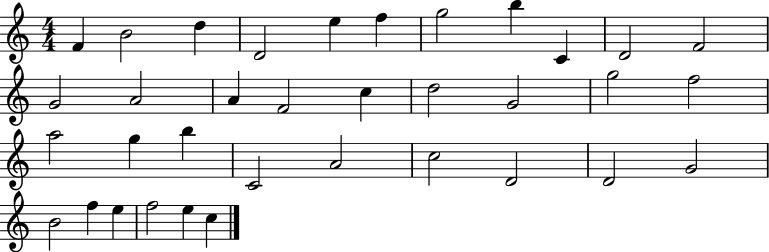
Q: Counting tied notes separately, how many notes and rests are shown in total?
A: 35